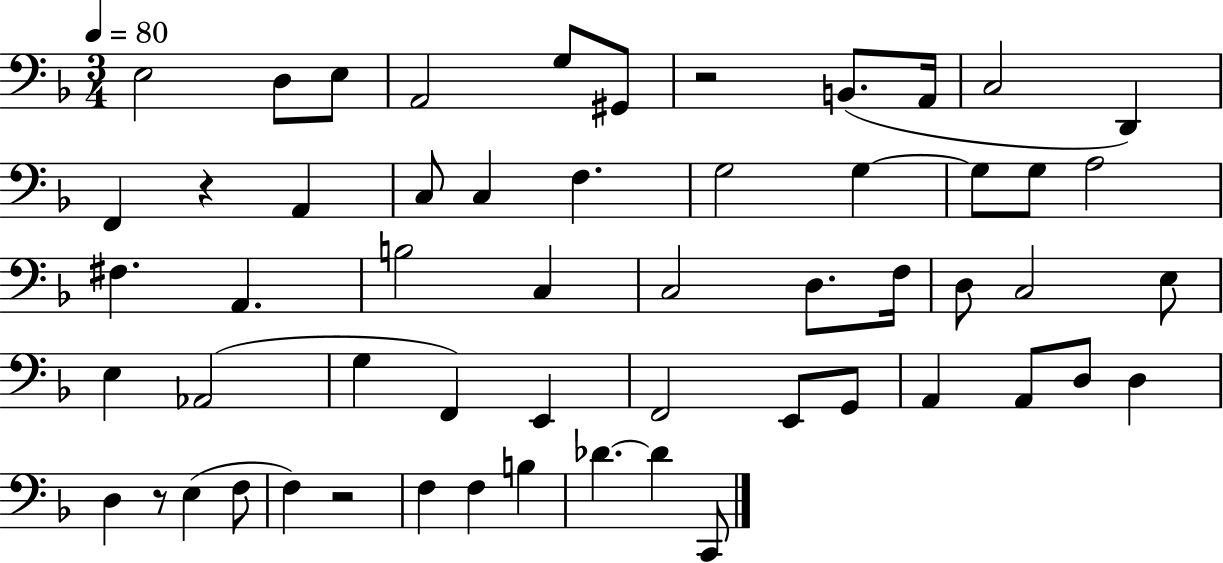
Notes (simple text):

E3/h D3/e E3/e A2/h G3/e G#2/e R/h B2/e. A2/s C3/h D2/q F2/q R/q A2/q C3/e C3/q F3/q. G3/h G3/q G3/e G3/e A3/h F#3/q. A2/q. B3/h C3/q C3/h D3/e. F3/s D3/e C3/h E3/e E3/q Ab2/h G3/q F2/q E2/q F2/h E2/e G2/e A2/q A2/e D3/e D3/q D3/q R/e E3/q F3/e F3/q R/h F3/q F3/q B3/q Db4/q. Db4/q C2/e